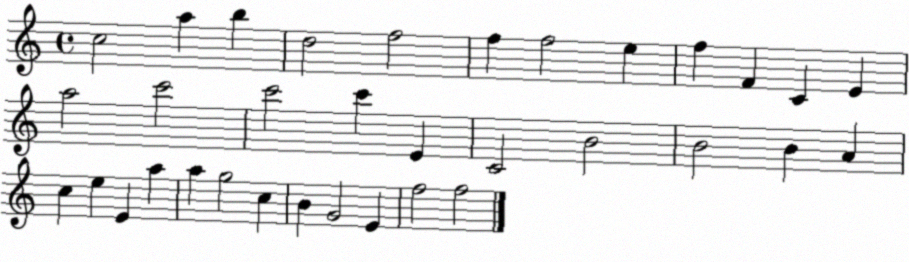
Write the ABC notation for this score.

X:1
T:
M:C
L:1/8
K:C
c4 a2 b2 | d4 f4 | f2 f4 e2 | f2 F2 C2 E2 |
a4 c'4 | c'4 c'2 E2 | C4 B4 | B4 B2 A2 |
c2 e2 E2 a2 | a2 g4 c2 | B2 G4 E2 | f4 f4 |]